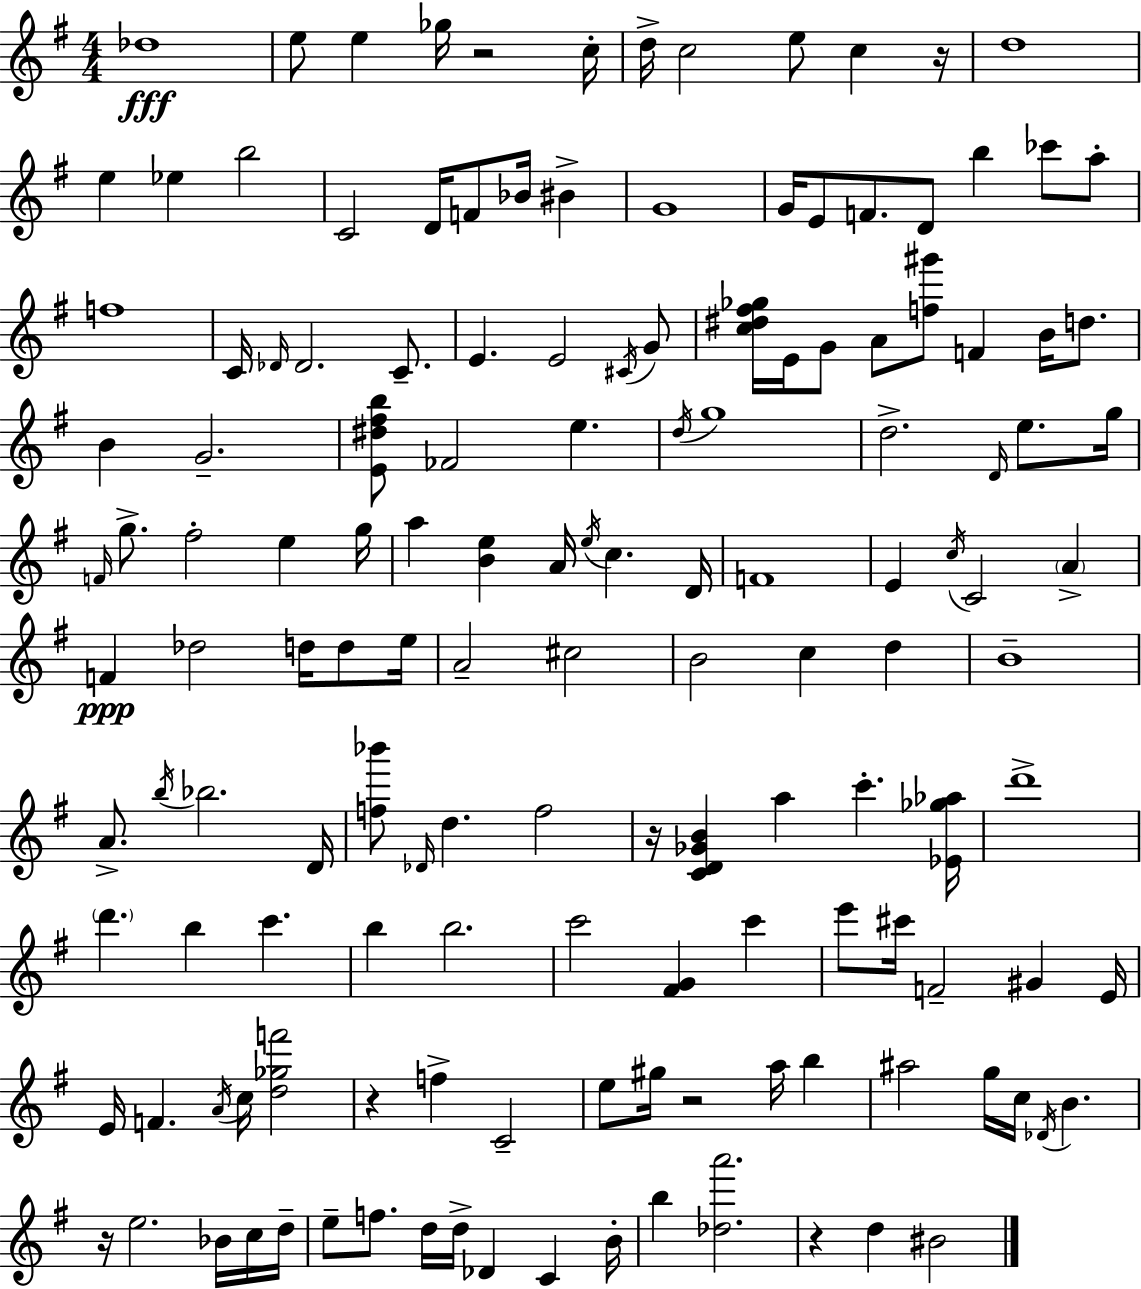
Db5/w E5/e E5/q Gb5/s R/h C5/s D5/s C5/h E5/e C5/q R/s D5/w E5/q Eb5/q B5/h C4/h D4/s F4/e Bb4/s B#4/q G4/w G4/s E4/e F4/e. D4/e B5/q Cb6/e A5/e F5/w C4/s {Db4/s} Db4/h. C4/e. E4/q. E4/h {C#4/s} G4/e [C5,D#5,F#5,Gb5]/s E4/s G4/e A4/e [F5,G#6]/e F4/q B4/s D5/e. B4/q G4/h. [E4,D#5,F#5,B5]/e Fb4/h E5/q. {D5/s} G5/w D5/h. {D4/s} E5/e. G5/s {F4/s} G5/e. F#5/h E5/q G5/s A5/q [B4,E5]/q A4/s {E5/s} C5/q. D4/s F4/w E4/q {C5/s} C4/h A4/q F4/q Db5/h D5/s D5/e E5/s A4/h C#5/h B4/h C5/q D5/q B4/w A4/e. {B5/s} Bb5/h. D4/s [F5,Bb6]/e {Db4/s} D5/q. F5/h R/s [C4,D4,Gb4,B4]/q A5/q C6/q. [Eb4,Gb5,Ab5]/s D6/w D6/q. B5/q C6/q. B5/q B5/h. C6/h [F#4,G4]/q C6/q E6/e C#6/s F4/h G#4/q E4/s E4/s F4/q. {A4/s} C5/s [D5,Gb5,F6]/h R/q F5/q C4/h E5/e G#5/s R/h A5/s B5/q A#5/h G5/s C5/s {Db4/s} B4/q. R/s E5/h. Bb4/s C5/s D5/s E5/e F5/e. D5/s D5/s Db4/q C4/q B4/s B5/q [Db5,A6]/h. R/q D5/q B#4/h